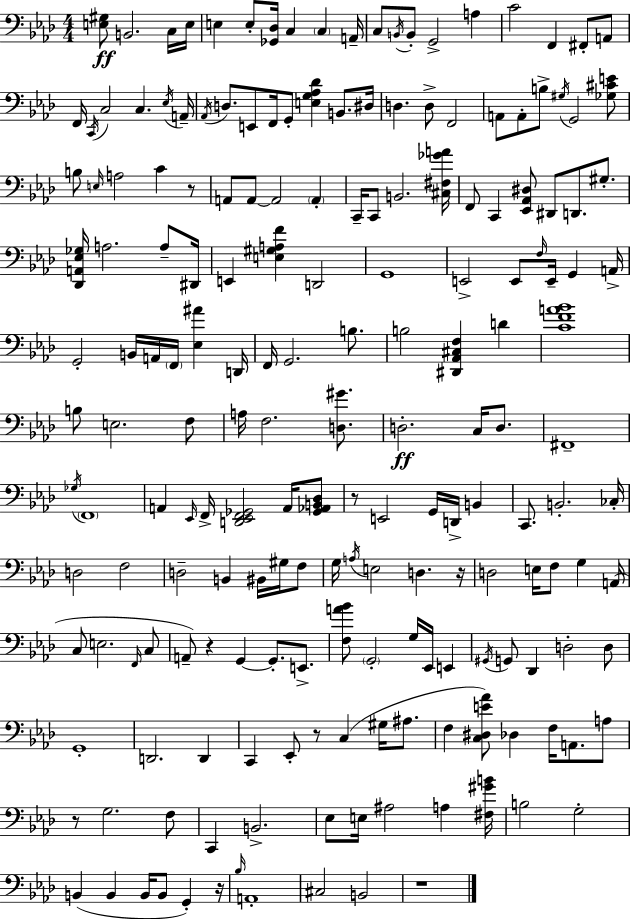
{
  \clef bass
  \numericTimeSignature
  \time 4/4
  \key f \minor
  <e gis>8\ff b,2. c16 e16 | e4 e8-. <ges, des>16 c4 \parenthesize c4 a,16-- | c8 \acciaccatura { b,16 } b,8-. g,2-> a4 | c'2 f,4 fis,8-. a,8 | \break f,16 \acciaccatura { c,16 } c2 c4. \acciaccatura { ees16 } a,16-- | \acciaccatura { aes,16 } d8. e,8 f,16 g,8-. <e g aes des'>4 b,8. dis16 | d4. d8-> f,2 | a,8 a,8-. b8-> \acciaccatura { gis16 } g,2 <ges cis' e'>8 | \break b8 \grace { e16 } a2 c'4 r8 | a,8 a,8~ a,2 \parenthesize a,4-. | c,16-- c,8 b,2. <cis fis ges' a'>16 | f,8 c,4 <ees, aes, dis>8 dis,8 d,8. gis8.-. | \break <des, a, ees ges>16 a2. a8-- dis,16 | e,4 <e gis a f'>4 d,2 | g,1 | e,2-> e,8 \grace { f16 } e,16-- g,4 a,16-> | \break g,2-. b,16 a,16 \parenthesize f,16 <ees ais'>4 d,16 | f,16 g,2. b8. | b2 <dis, aes, cis f>4 d'4 | <c' f' a' bes'>1 | \break b8 e2. f8 | a16 f2. <d gis'>8. | d2.-.\ff c16 d8. | fis,1-- | \break \acciaccatura { ges16 } \parenthesize f,1 | a,4 \grace { ees,16 } f,16-> <d, ees, f, ges,>2 a,16 <ges, aes, b, des>8 | r8 e,2 g,16 d,16-> b,4 | c,8. b,2.-. ces16-. | \break d2 f2 | d2-- b,4 bis,16 gis16 f8 | g16 \acciaccatura { a16 } e2 d4. r16 | d2 e16 f8 g4 a,16( | \break c8 e2. \grace { f,16 } c8 | a,8--) r4 g,4~ g,8.-. e,8.-> | <f a' bes'>8 \parenthesize g,2-. g16 ees,16 e,4 | \acciaccatura { gis,16 } g,8 des,4 d2-. d8 | \break g,1-. | d,2. d,4 | c,4 ees,8-. r8 c4( gis16 ais8. | f4 <c dis e' aes'>8) des4 f16 a,8. a8 | \break r8 g2. f8 | c,4 b,2.-> | ees8 e16 ais2 a4 <fis gis' b'>16 | b2 g2-. | \break b,4( b,4 b,16 b,8 g,4-.) r16 | \grace { bes16 } a,1-. | cis2 b,2 | r1 | \break \bar "|."
}